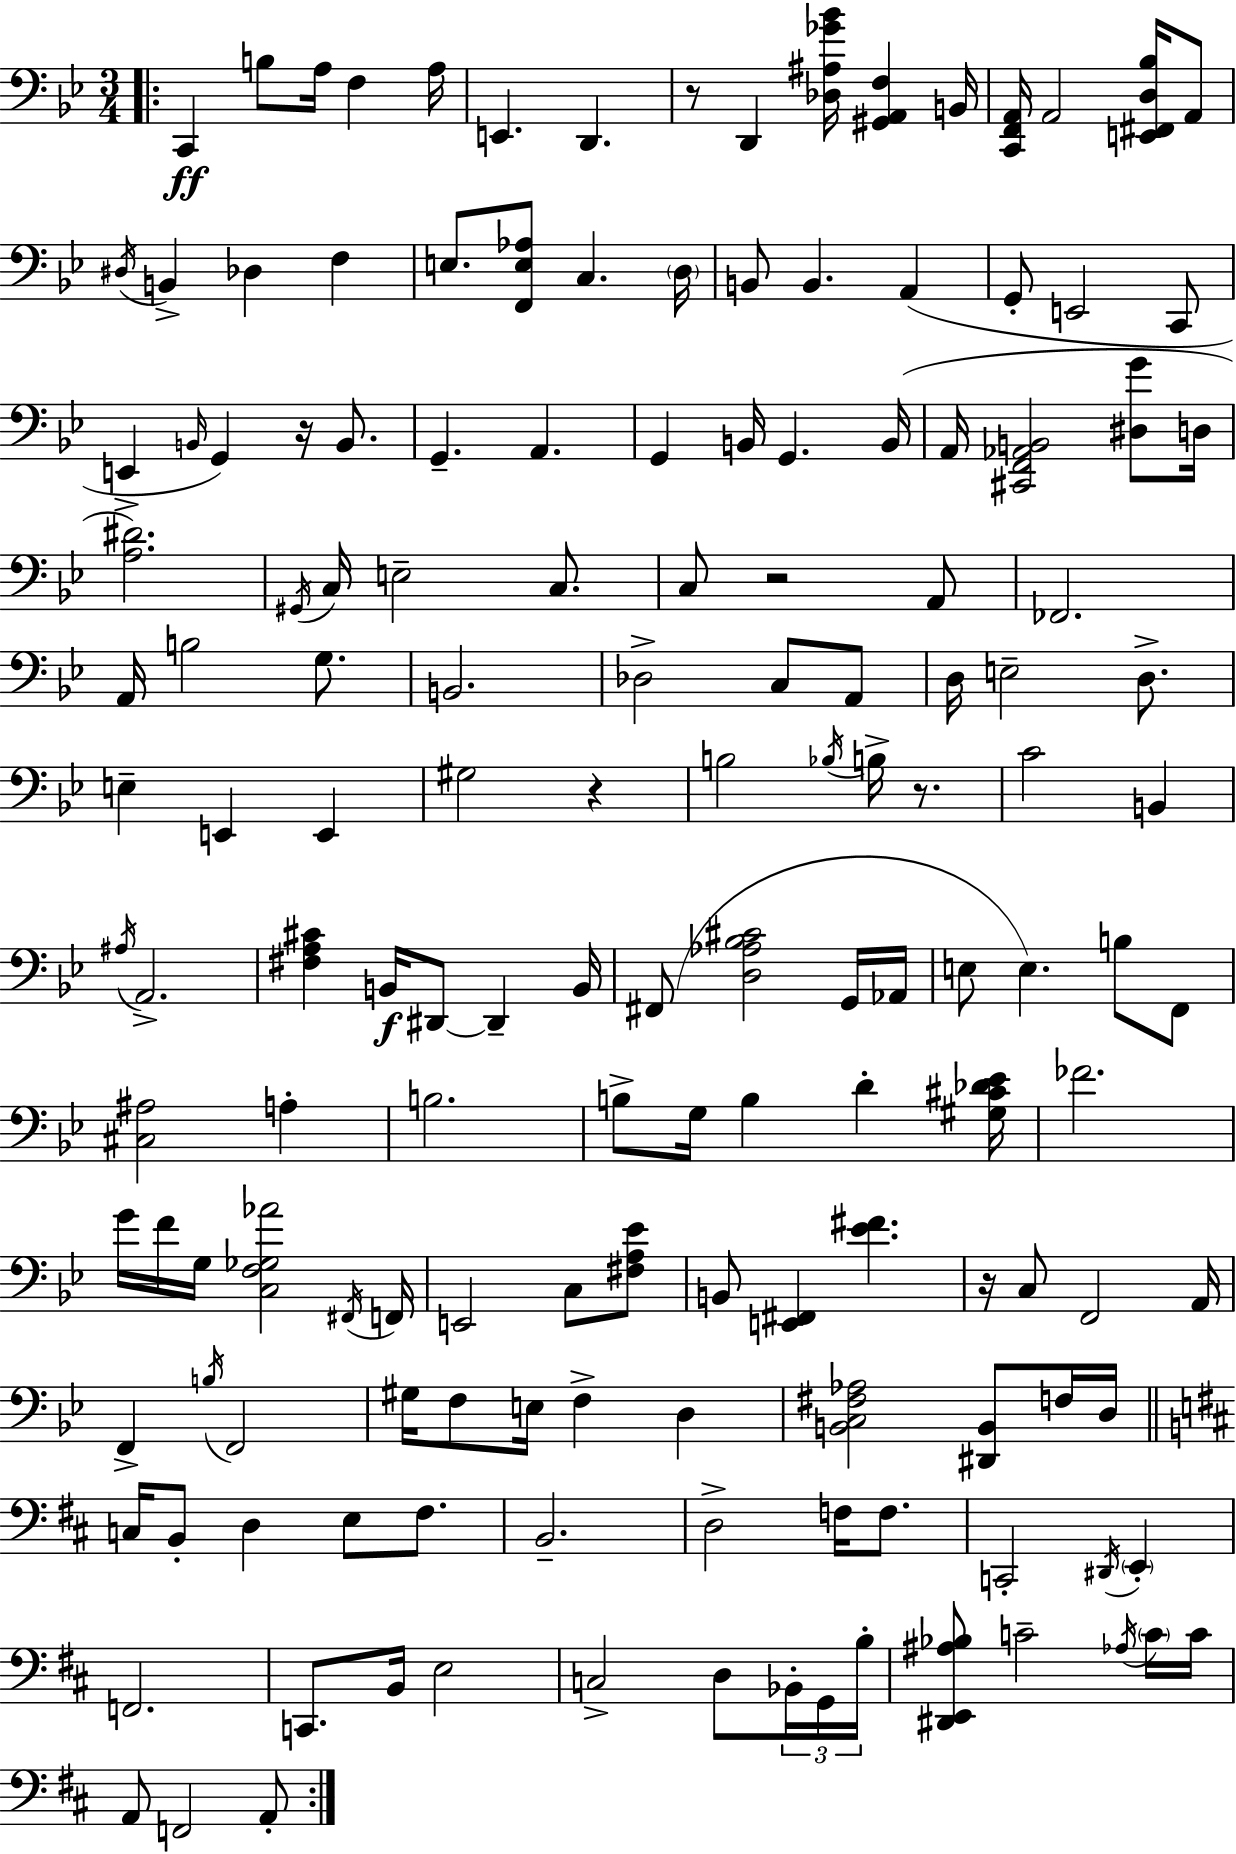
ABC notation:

X:1
T:
M:3/4
L:1/8
K:Bb clef=bass
|: !ff!C,,2 =B, A,/2 F,2 A,/2 | =E,,3 D,,3 | z D,,2 [_D,^A,_GB]/2 [^G,,=A,,F,]2 =B,,/2 | [C,,F,,A,,]/2 A,,4 [=E,,^F,,D,B,]/2 A,, |
{/^D,/2} !accent!=B,,2 _D,2 F,2 | =E,3/2 [F,,=E,_A,] C,3 D,/2 | =B,, =B,,3 (A,,2 | .G,, =E,,4 C,, |
!accent!=E,,2 {=B,,/2} G,,2) z/2 =B,,3/2 | !tenuto!G,,3 A,,3 | G,,2 =B,,/2 G,,3 (=B,,/2 | A,,/2 [^C,,F,,_A,,=B,,]4 [^D,G] =D,/2 |
[A,^D]6) | {/^G,,/2} C,/2 !tenuto!=E,4 C,3/2 | C, z4 A,, | _F,,6 |
A,,/2 =B,4 G,3/2 | =B,,6 | !accent!_D,4 C, A,, | D,/2 !tenuto!=E,4 !accent!D,3/2 |
!tenuto!=E,2 =E,,2 =E,,2 | ^G,4 z2 | =B,4 {/_B,/2} !accent!=B,/2 z3/2 | C4 =B,,2 |
{/^A,/2} !accent!=A,,6 | [^F,A,^C]2 !f!=B,,/2 ^D,,- !tenuto!^D,,2 =B,,/2 | (^F,, [D,_A,B,^C]4 G,,/2 _A,,/2 | =E, =E,3) =B, F,, |
[^C,^A,]4 .=A,2 | =B,6 | !accent!=B, G,/2 =B,2 .D2 [^G,^C_DE]/2 | _F6 |
G/2 F/2 G,/2 [C,F,_G,_A]4 {/^F,,/2} =F,,/2 | =E,,4 C, [^F,A,_E] | =B,, [=E,,^F,,]2 [_E^F]3 | z/2 C, F,,4 A,,/2 |
!accent!F,,2 {/=B,/2} F,,4 | ^G,/2 F, =E,/2 !accent!F,2 D,2 | [=B,,C,^F,_A,]4 [^D,,=B,,] =F,/2 =D,/2 ||
K:Bm clef=bass
=C,/2 .B,, D,2 E, F,3/2 | !tenuto!B,,6 | !accent!D,4 =F,/2 =F,3/2 | .=C,,4 {/^D,,/2} .E,,2 |
=F,,6 | =C,,3/2 B,,/2 E,4 | !accent!=C,4 D, (3._B,,/2 G,,/2 .=B,/2 | [^D,,E,,^A,_B,] !tenuto!=C4 {/_A,/2} =C/2 =C/2 |
A,, =F,,4 .A,, :|